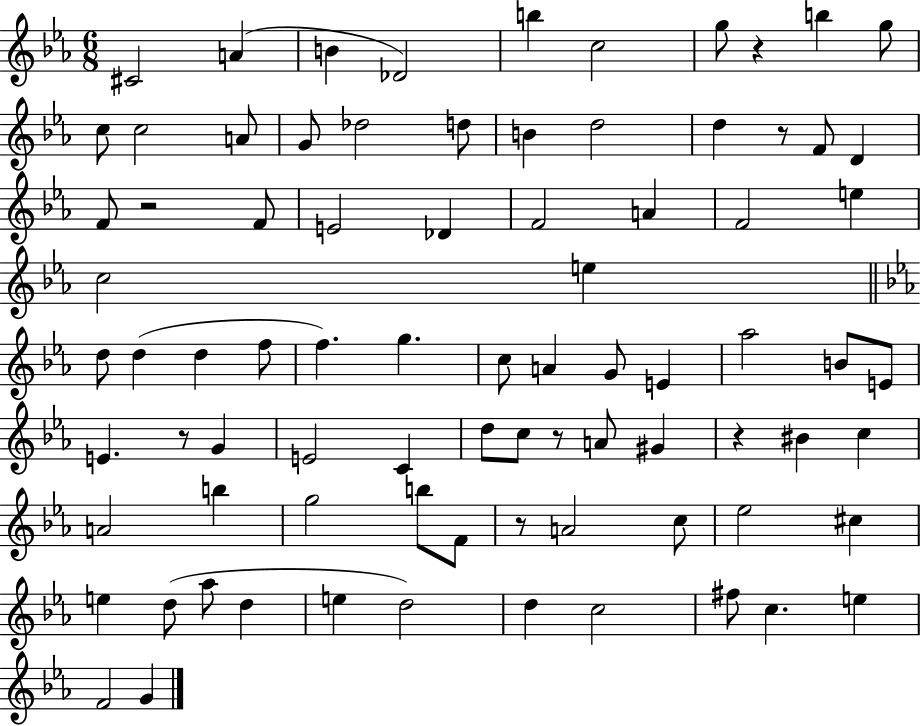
C#4/h A4/q B4/q Db4/h B5/q C5/h G5/e R/q B5/q G5/e C5/e C5/h A4/e G4/e Db5/h D5/e B4/q D5/h D5/q R/e F4/e D4/q F4/e R/h F4/e E4/h Db4/q F4/h A4/q F4/h E5/q C5/h E5/q D5/e D5/q D5/q F5/e F5/q. G5/q. C5/e A4/q G4/e E4/q Ab5/h B4/e E4/e E4/q. R/e G4/q E4/h C4/q D5/e C5/e R/e A4/e G#4/q R/q B#4/q C5/q A4/h B5/q G5/h B5/e F4/e R/e A4/h C5/e Eb5/h C#5/q E5/q D5/e Ab5/e D5/q E5/q D5/h D5/q C5/h F#5/e C5/q. E5/q F4/h G4/q